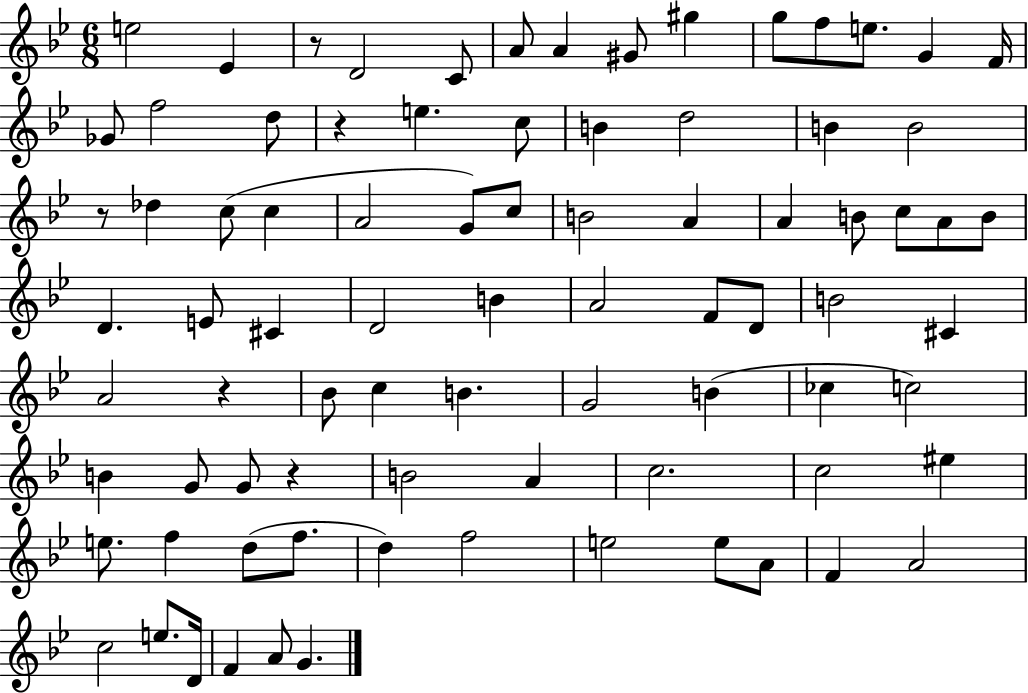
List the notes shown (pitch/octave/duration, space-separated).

E5/h Eb4/q R/e D4/h C4/e A4/e A4/q G#4/e G#5/q G5/e F5/e E5/e. G4/q F4/s Gb4/e F5/h D5/e R/q E5/q. C5/e B4/q D5/h B4/q B4/h R/e Db5/q C5/e C5/q A4/h G4/e C5/e B4/h A4/q A4/q B4/e C5/e A4/e B4/e D4/q. E4/e C#4/q D4/h B4/q A4/h F4/e D4/e B4/h C#4/q A4/h R/q Bb4/e C5/q B4/q. G4/h B4/q Cb5/q C5/h B4/q G4/e G4/e R/q B4/h A4/q C5/h. C5/h E#5/q E5/e. F5/q D5/e F5/e. D5/q F5/h E5/h E5/e A4/e F4/q A4/h C5/h E5/e. D4/s F4/q A4/e G4/q.